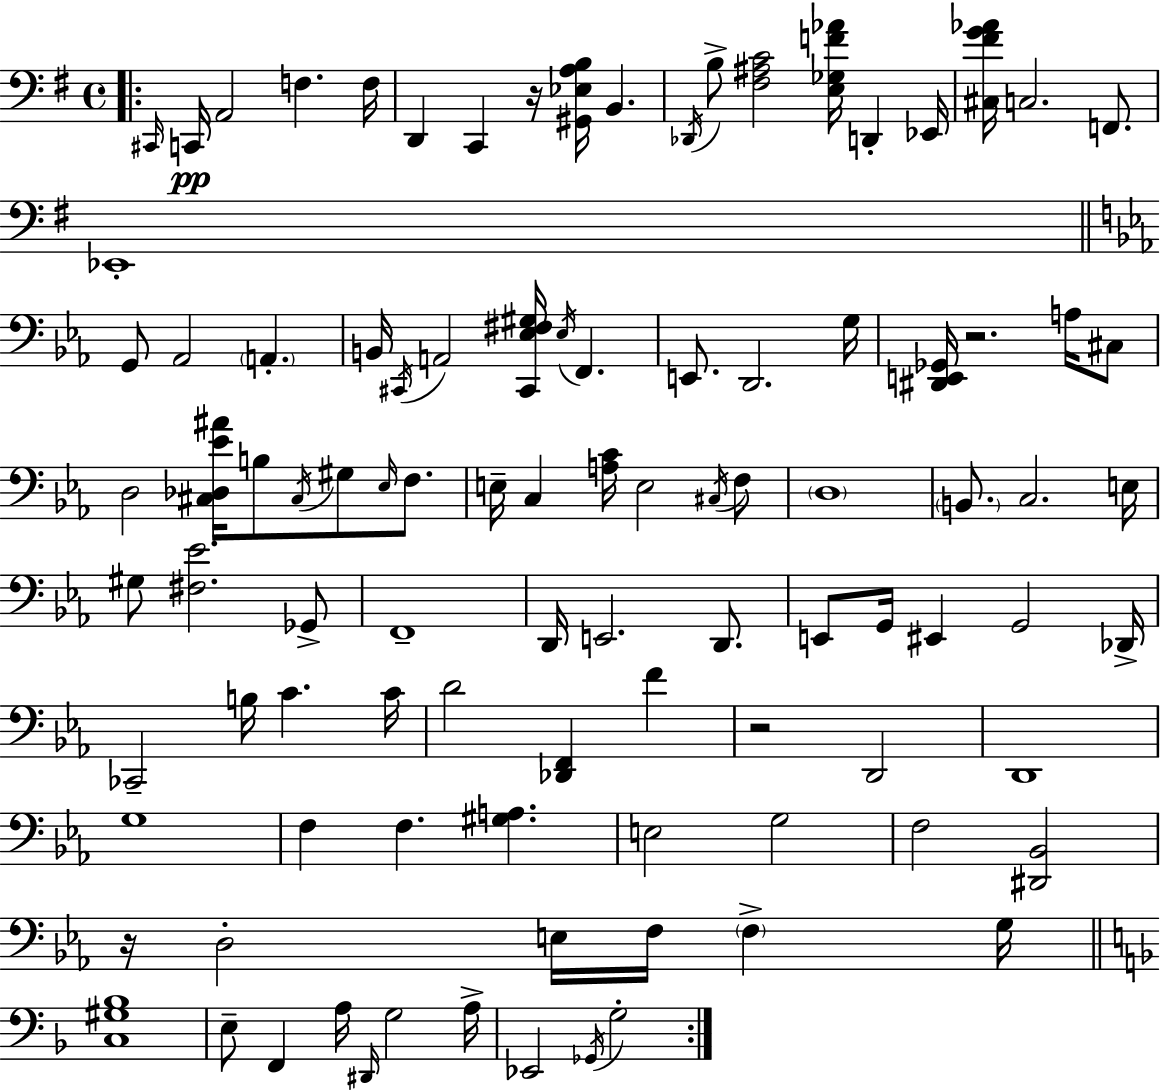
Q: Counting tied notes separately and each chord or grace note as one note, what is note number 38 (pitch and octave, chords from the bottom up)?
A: C#3